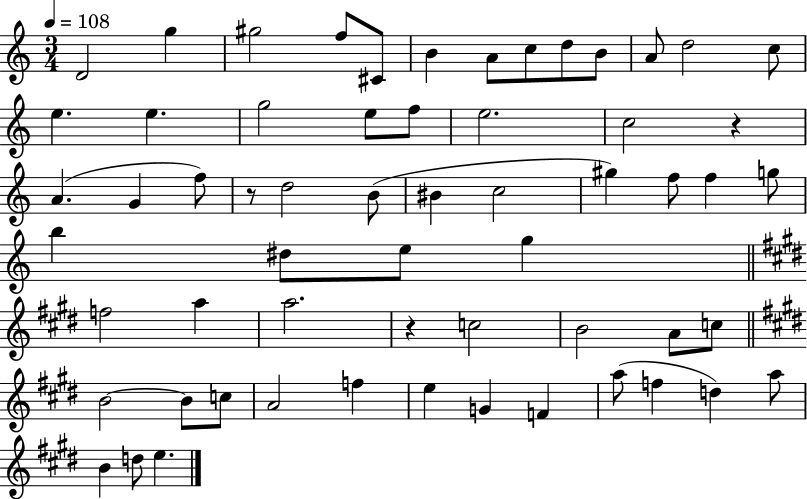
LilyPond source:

{
  \clef treble
  \numericTimeSignature
  \time 3/4
  \key c \major
  \tempo 4 = 108
  d'2 g''4 | gis''2 f''8 cis'8 | b'4 a'8 c''8 d''8 b'8 | a'8 d''2 c''8 | \break e''4. e''4. | g''2 e''8 f''8 | e''2. | c''2 r4 | \break a'4.( g'4 f''8) | r8 d''2 b'8( | bis'4 c''2 | gis''4) f''8 f''4 g''8 | \break b''4 dis''8 e''8 g''4 | \bar "||" \break \key e \major f''2 a''4 | a''2. | r4 c''2 | b'2 a'8 c''8 | \break \bar "||" \break \key e \major b'2~ b'8 c''8 | a'2 f''4 | e''4 g'4 f'4 | a''8( f''4 d''4) a''8 | \break b'4 d''8 e''4. | \bar "|."
}